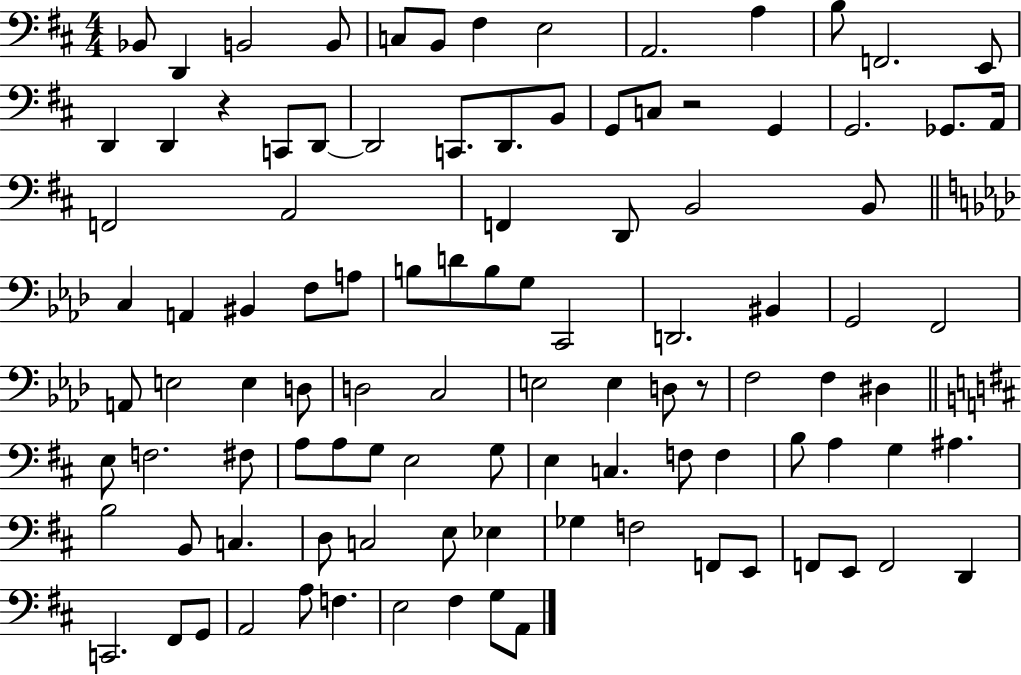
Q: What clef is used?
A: bass